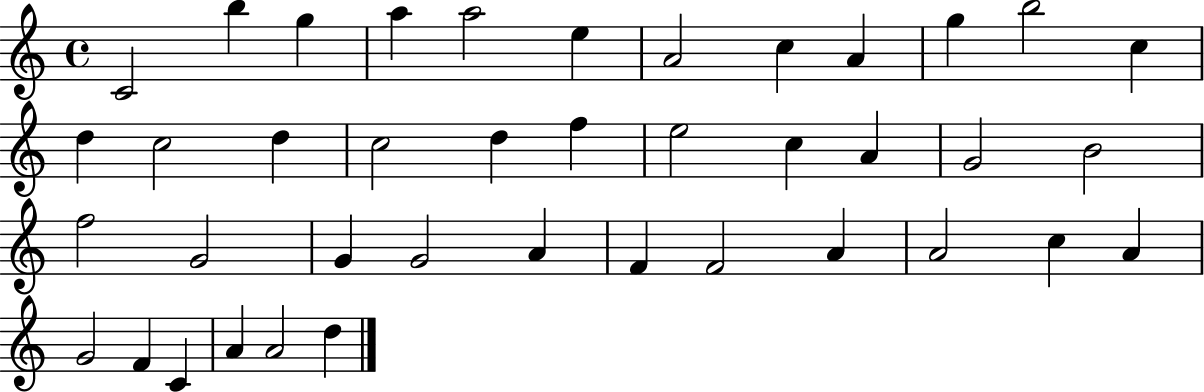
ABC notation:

X:1
T:
M:C
L:1/8
K:C
C4 b2 g2 | a2 a4 e2 | A4 c2 A2 | g2 b4 c2 |
d2 c4 d2 | c4 d2 f2 | e4 c2 A2 | G4 B4 |
f4 G4 | G2 G4 A2 | F2 F4 A2 | A4 c2 A2 |
G4 F2 C2 | A2 A4 d2 |]